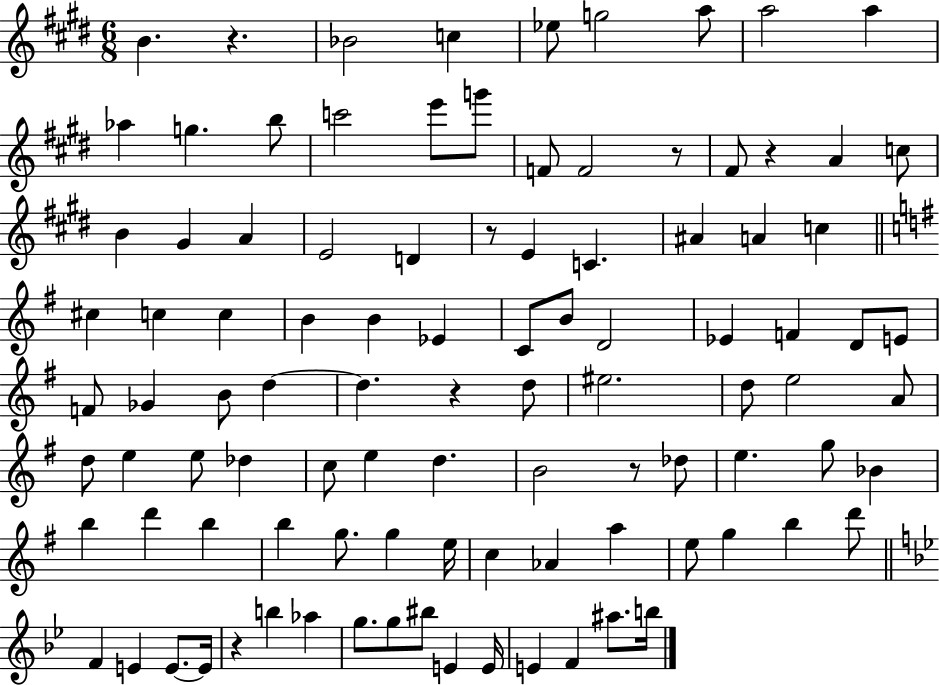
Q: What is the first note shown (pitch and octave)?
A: B4